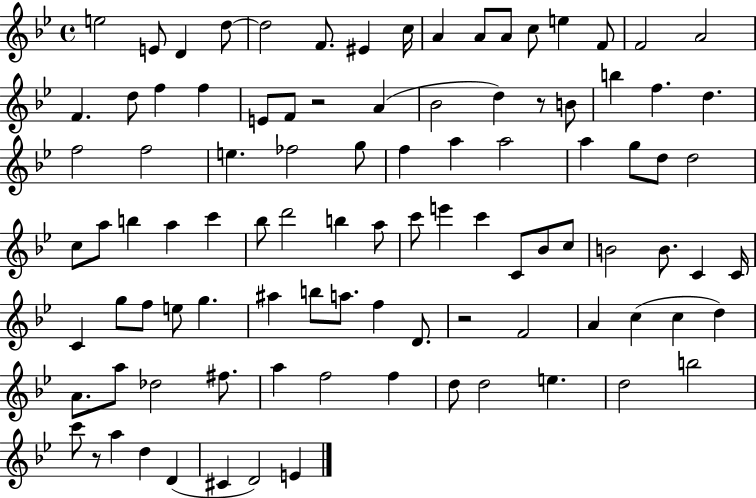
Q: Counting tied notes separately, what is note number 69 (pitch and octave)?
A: F5